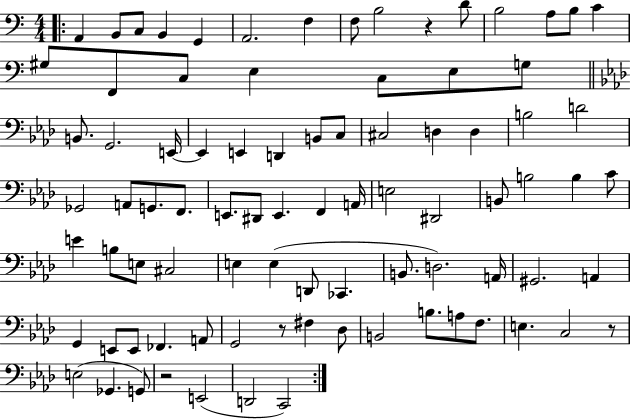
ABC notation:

X:1
T:
M:4/4
L:1/8
K:C clef=bass
|: A,,2 B,, C, B,,2 G,,2 | A,,6 F,2 | F, B,4 z2 D | B,4 A, B, C2 |
^G, F,, C, E,2 C, E, =G, ||
K:Ab clef=bass
=B,,3/2 G,,6 =E,,/2- | =E,,2 =E,,2 =D,,2 =B,, C, | ^C,4 =D,2 =D,2 | =B,4 =D4 |
_G,,4 =A,, =G,,3/2 F,,3/2 | =E,,3/2 ^D,, =E,,3 F,,2 =A,,/2 | =E,4 ^D,,4 | =B,, =B,4 =B,2 C |
=E2 =B, =E, ^C,4 | =E,2 (=E,2 =D,, _C,,3 | =B,,3/2 =D,6) =A,,/2 | ^G,,6 =A,,2 |
G,,2 =E,, =E,, _F,,3 =A,, | G,,4 z ^F,2 D, | =B,,4 =B,3/2 =A, F,3/2 | =E,3 C,4 z |
(=E,4 _G,,3 =G,,) | z4 (=E,,4 | =D,,4 C,,4) :|